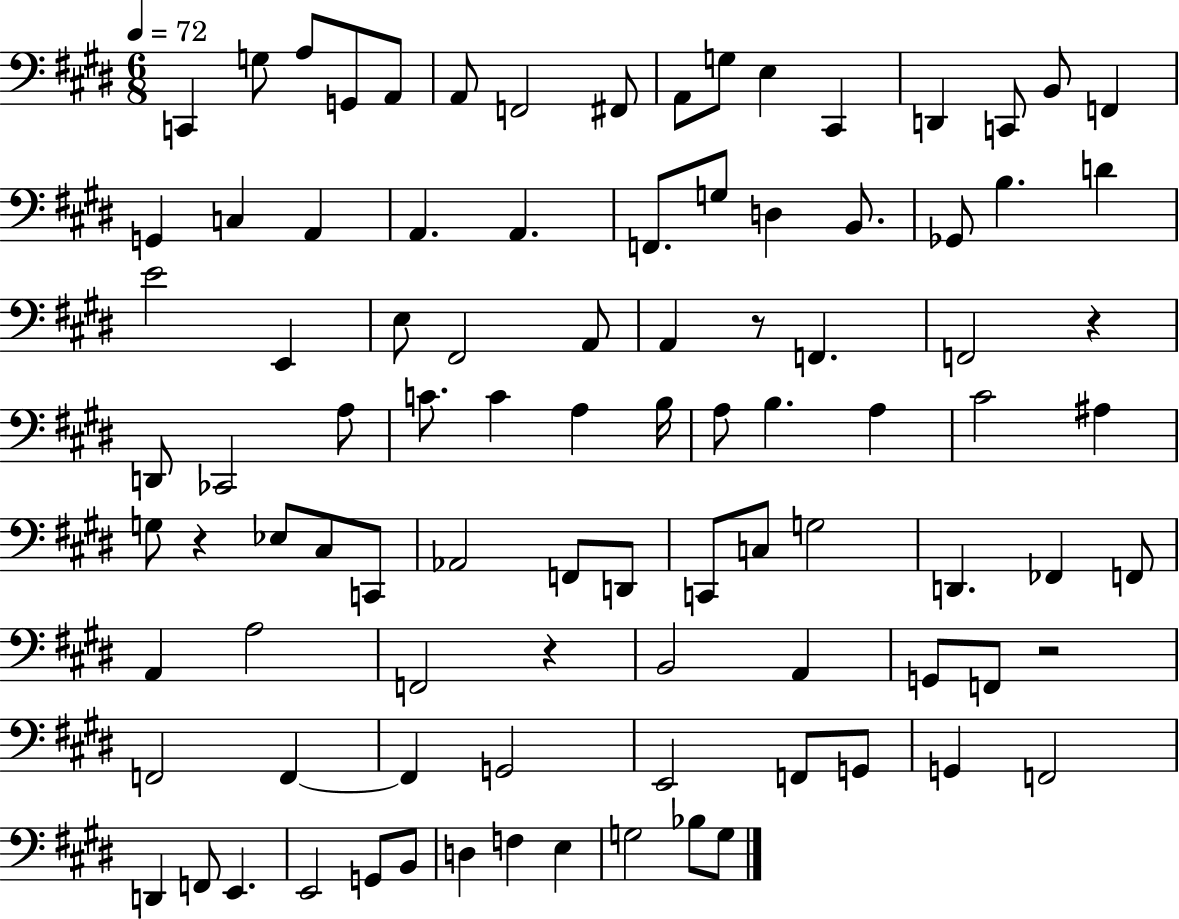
{
  \clef bass
  \numericTimeSignature
  \time 6/8
  \key e \major
  \tempo 4 = 72
  c,4 g8 a8 g,8 a,8 | a,8 f,2 fis,8 | a,8 g8 e4 cis,4 | d,4 c,8 b,8 f,4 | \break g,4 c4 a,4 | a,4. a,4. | f,8. g8 d4 b,8. | ges,8 b4. d'4 | \break e'2 e,4 | e8 fis,2 a,8 | a,4 r8 f,4. | f,2 r4 | \break d,8 ces,2 a8 | c'8. c'4 a4 b16 | a8 b4. a4 | cis'2 ais4 | \break g8 r4 ees8 cis8 c,8 | aes,2 f,8 d,8 | c,8 c8 g2 | d,4. fes,4 f,8 | \break a,4 a2 | f,2 r4 | b,2 a,4 | g,8 f,8 r2 | \break f,2 f,4~ | f,4 g,2 | e,2 f,8 g,8 | g,4 f,2 | \break d,4 f,8 e,4. | e,2 g,8 b,8 | d4 f4 e4 | g2 bes8 g8 | \break \bar "|."
}